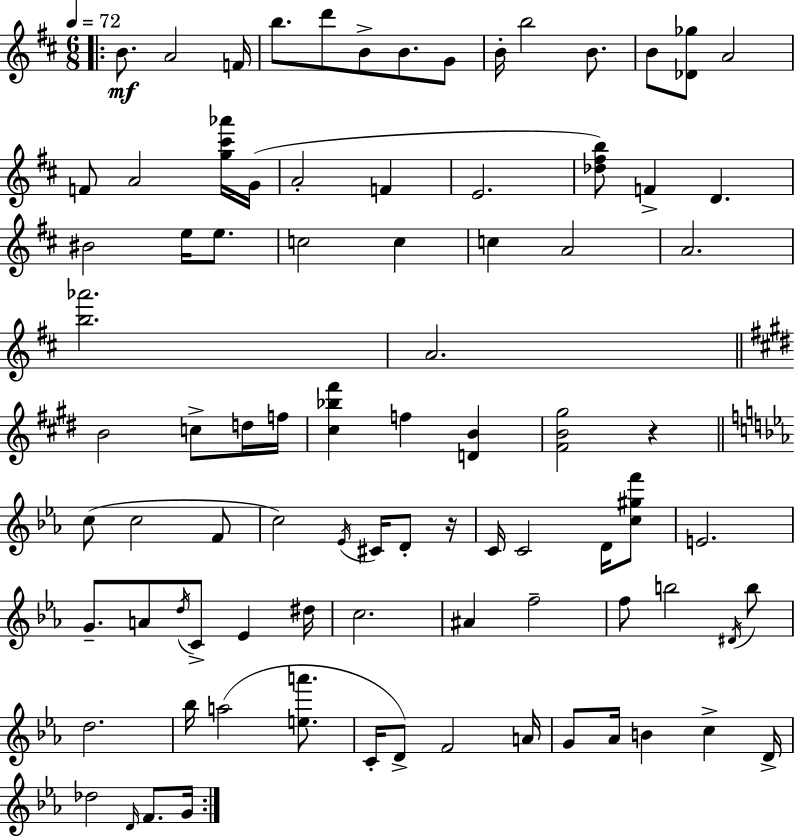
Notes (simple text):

B4/e. A4/h F4/s B5/e. D6/e B4/e B4/e. G4/e B4/s B5/h B4/e. B4/e [Db4,Gb5]/e A4/h F4/e A4/h [G5,C#6,Ab6]/s G4/s A4/h F4/q E4/h. [Db5,F#5,B5]/e F4/q D4/q. B#4/h E5/s E5/e. C5/h C5/q C5/q A4/h A4/h. [B5,Ab6]/h. A4/h. B4/h C5/e D5/s F5/s [C#5,Bb5,F#6]/q F5/q [D4,B4]/q [F#4,B4,G#5]/h R/q C5/e C5/h F4/e C5/h {Eb4/s} C#4/s D4/e R/s C4/s C4/h D4/s [C5,G#5,F6]/e E4/h. G4/e. A4/e {D5/s} C4/e Eb4/q D#5/s C5/h. A#4/q F5/h F5/e B5/h {D#4/s} B5/e D5/h. Bb5/s A5/h [E5,A6]/e. C4/s D4/e F4/h A4/s G4/e Ab4/s B4/q C5/q D4/s Db5/h {D4/s} F4/e. G4/s